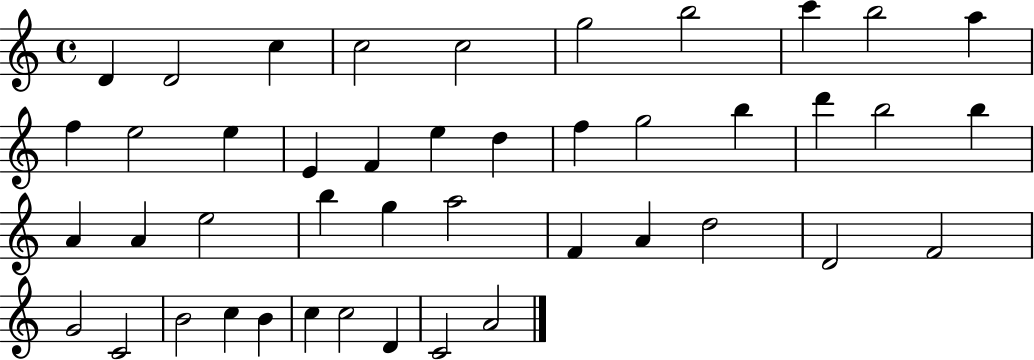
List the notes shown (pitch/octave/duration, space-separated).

D4/q D4/h C5/q C5/h C5/h G5/h B5/h C6/q B5/h A5/q F5/q E5/h E5/q E4/q F4/q E5/q D5/q F5/q G5/h B5/q D6/q B5/h B5/q A4/q A4/q E5/h B5/q G5/q A5/h F4/q A4/q D5/h D4/h F4/h G4/h C4/h B4/h C5/q B4/q C5/q C5/h D4/q C4/h A4/h